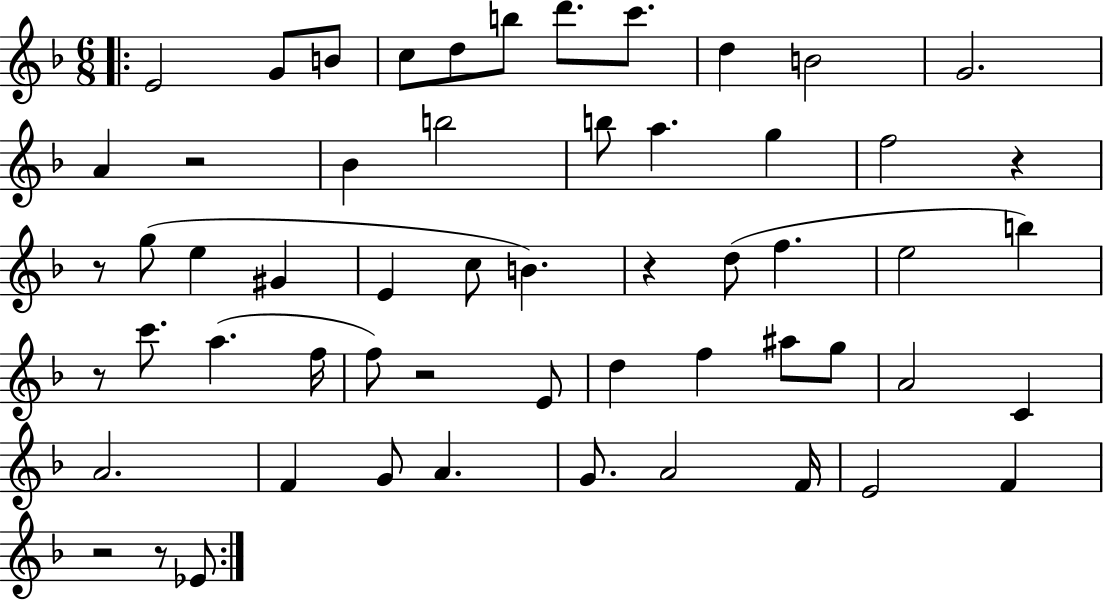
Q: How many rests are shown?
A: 8